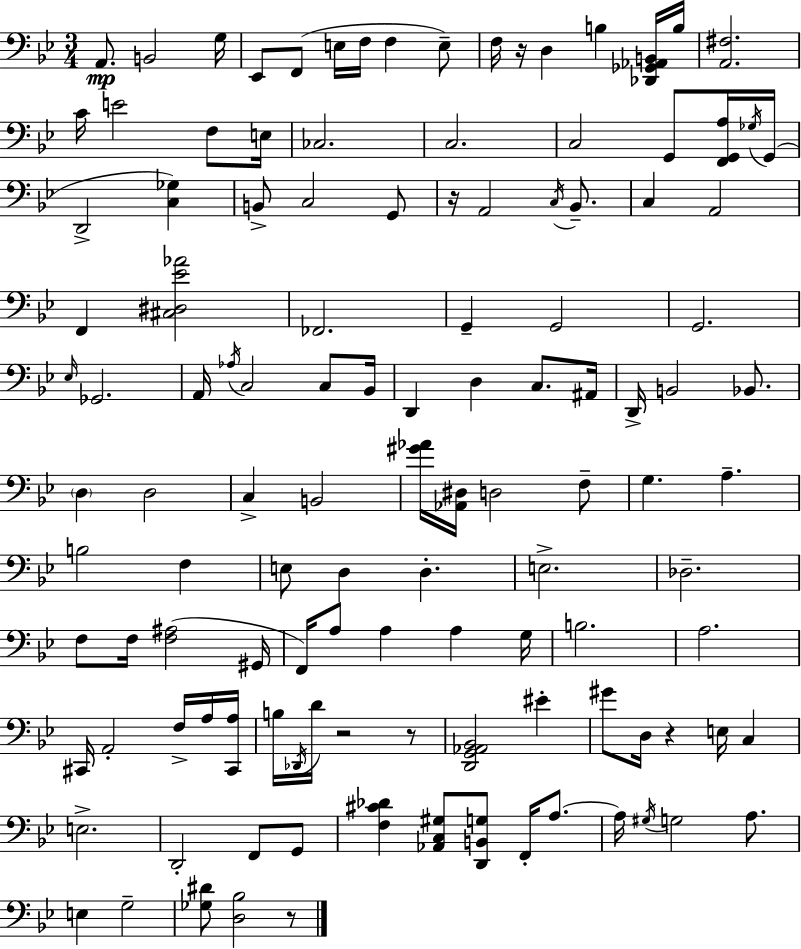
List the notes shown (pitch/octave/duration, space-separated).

A2/e. B2/h G3/s Eb2/e F2/e E3/s F3/s F3/q E3/e F3/s R/s D3/q B3/q [Db2,Gb2,Ab2,B2]/s B3/s [A2,F#3]/h. C4/s E4/h F3/e E3/s Cb3/h. C3/h. C3/h G2/e [F2,G2,A3]/s {Gb3/s} G2/s D2/h [C3,Gb3]/q B2/e C3/h G2/e R/s A2/h {C3/s} Bb2/e. C3/q A2/h F2/q [C#3,D#3,Eb4,Ab4]/h Fb2/h. G2/q G2/h G2/h. {Eb3/s} Gb2/h. A2/s {Ab3/s} C3/h C3/e Bb2/s D2/q D3/q C3/e. A#2/s D2/s B2/h Bb2/e. D3/q D3/h C3/q B2/h [G#4,Ab4]/s [Ab2,D#3]/s D3/h F3/e G3/q. A3/q. B3/h F3/q E3/e D3/q D3/q. E3/h. Db3/h. F3/e F3/s [F3,A#3]/h G#2/s F2/s A3/e A3/q A3/q G3/s B3/h. A3/h. C#2/s A2/h F3/s A3/s [C#2,A3]/s B3/s {Db2/s} D4/s R/h R/e [D2,G2,Ab2,Bb2]/h E#4/q G#4/e D3/s R/q E3/s C3/q E3/h. D2/h F2/e G2/e [F3,C#4,Db4]/q [Ab2,C3,G#3]/e [D2,B2,G3]/e F2/s A3/e. A3/s {G#3/s} G3/h A3/e. E3/q G3/h [Gb3,D#4]/e [D3,Bb3]/h R/e